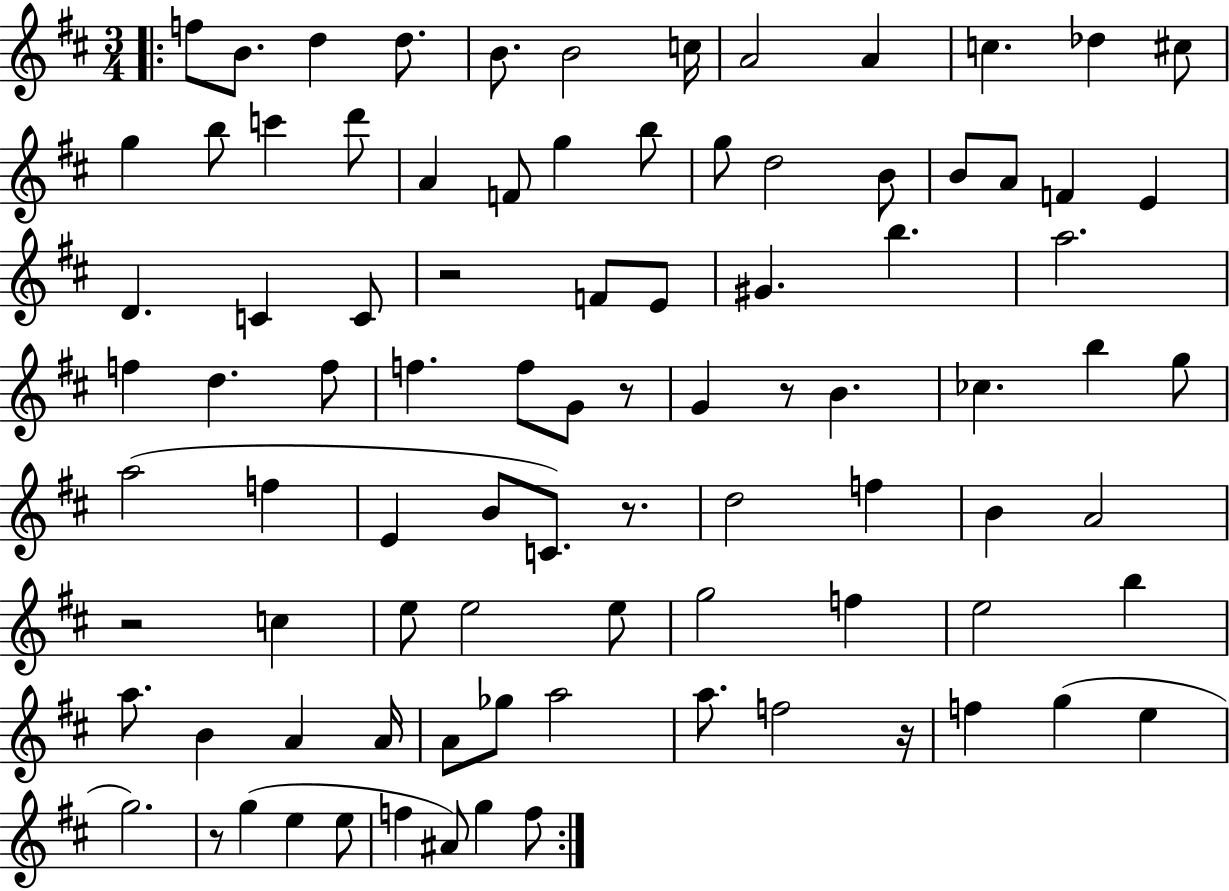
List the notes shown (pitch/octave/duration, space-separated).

F5/e B4/e. D5/q D5/e. B4/e. B4/h C5/s A4/h A4/q C5/q. Db5/q C#5/e G5/q B5/e C6/q D6/e A4/q F4/e G5/q B5/e G5/e D5/h B4/e B4/e A4/e F4/q E4/q D4/q. C4/q C4/e R/h F4/e E4/e G#4/q. B5/q. A5/h. F5/q D5/q. F5/e F5/q. F5/e G4/e R/e G4/q R/e B4/q. Cb5/q. B5/q G5/e A5/h F5/q E4/q B4/e C4/e. R/e. D5/h F5/q B4/q A4/h R/h C5/q E5/e E5/h E5/e G5/h F5/q E5/h B5/q A5/e. B4/q A4/q A4/s A4/e Gb5/e A5/h A5/e. F5/h R/s F5/q G5/q E5/q G5/h. R/e G5/q E5/q E5/e F5/q A#4/e G5/q F5/e